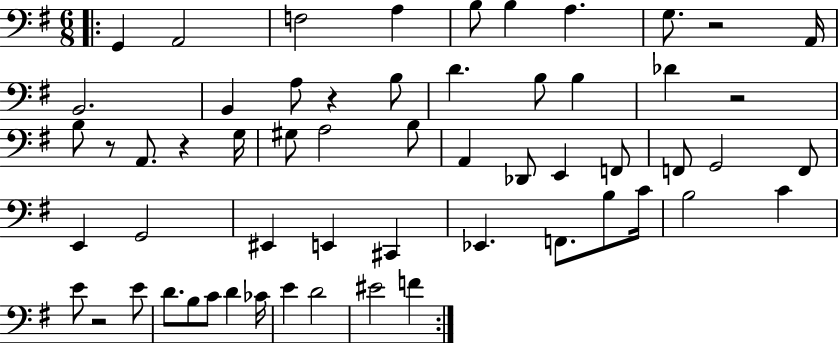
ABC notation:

X:1
T:
M:6/8
L:1/8
K:G clef=bass
|: G,,2 A,,4 | =F,4 A,2 | B, B,2 A,3 | G,3/2 z4 A,,/2 |
B,,6 | B,,2 A, z2 B, | D3 B, B,2 | _D2 z4 |
B, z A,,3/2 z2 G,/2 | ^G, A,4 B, | A,,2 _D,, E,,2 =F,, | =F,, G,,4 =F,, |
E,,2 G,,4 | ^E,,2 =E,,2 ^C,,2 | _E,,3 =F,,3/2 B, C/2 | B,4 C2 |
E z4 E | D3/2 B, C D2 _C/2 | E2 D4 | ^E4 =F2 :|